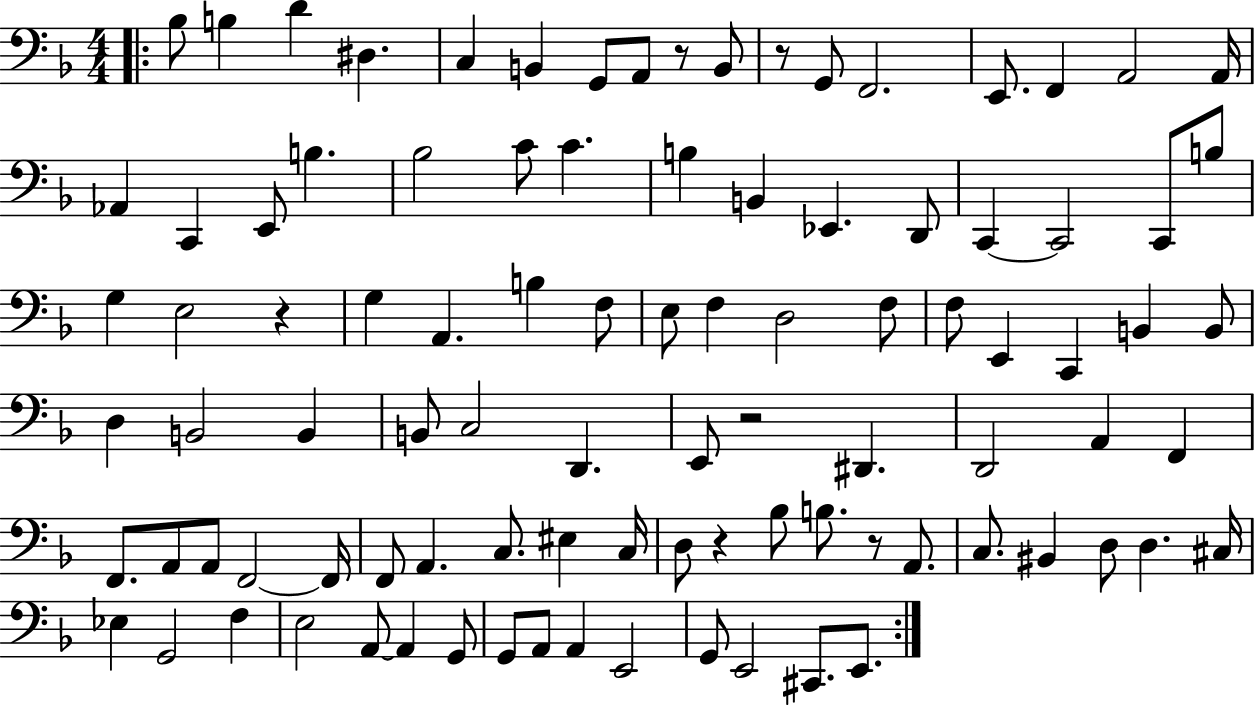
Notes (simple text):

Bb3/e B3/q D4/q D#3/q. C3/q B2/q G2/e A2/e R/e B2/e R/e G2/e F2/h. E2/e. F2/q A2/h A2/s Ab2/q C2/q E2/e B3/q. Bb3/h C4/e C4/q. B3/q B2/q Eb2/q. D2/e C2/q C2/h C2/e B3/e G3/q E3/h R/q G3/q A2/q. B3/q F3/e E3/e F3/q D3/h F3/e F3/e E2/q C2/q B2/q B2/e D3/q B2/h B2/q B2/e C3/h D2/q. E2/e R/h D#2/q. D2/h A2/q F2/q F2/e. A2/e A2/e F2/h F2/s F2/e A2/q. C3/e. E#3/q C3/s D3/e R/q Bb3/e B3/e. R/e A2/e. C3/e. B#2/q D3/e D3/q. C#3/s Eb3/q G2/h F3/q E3/h A2/e A2/q G2/e G2/e A2/e A2/q E2/h G2/e E2/h C#2/e. E2/e.